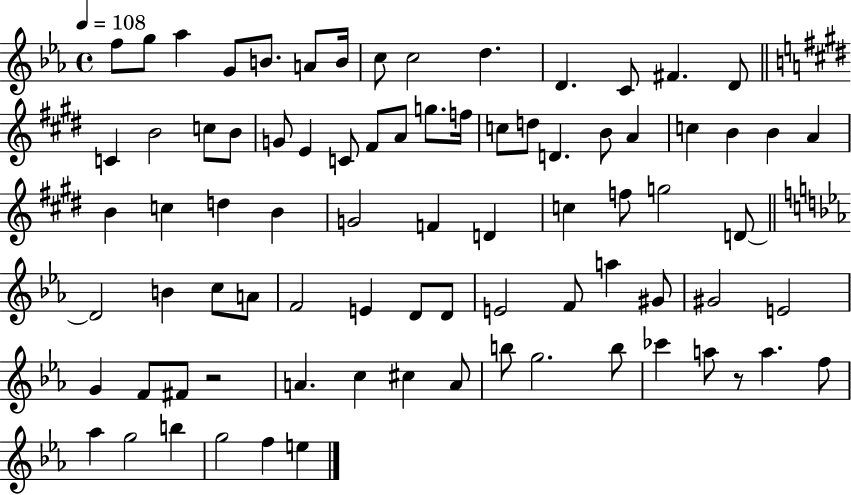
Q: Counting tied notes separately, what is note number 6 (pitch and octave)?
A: A4